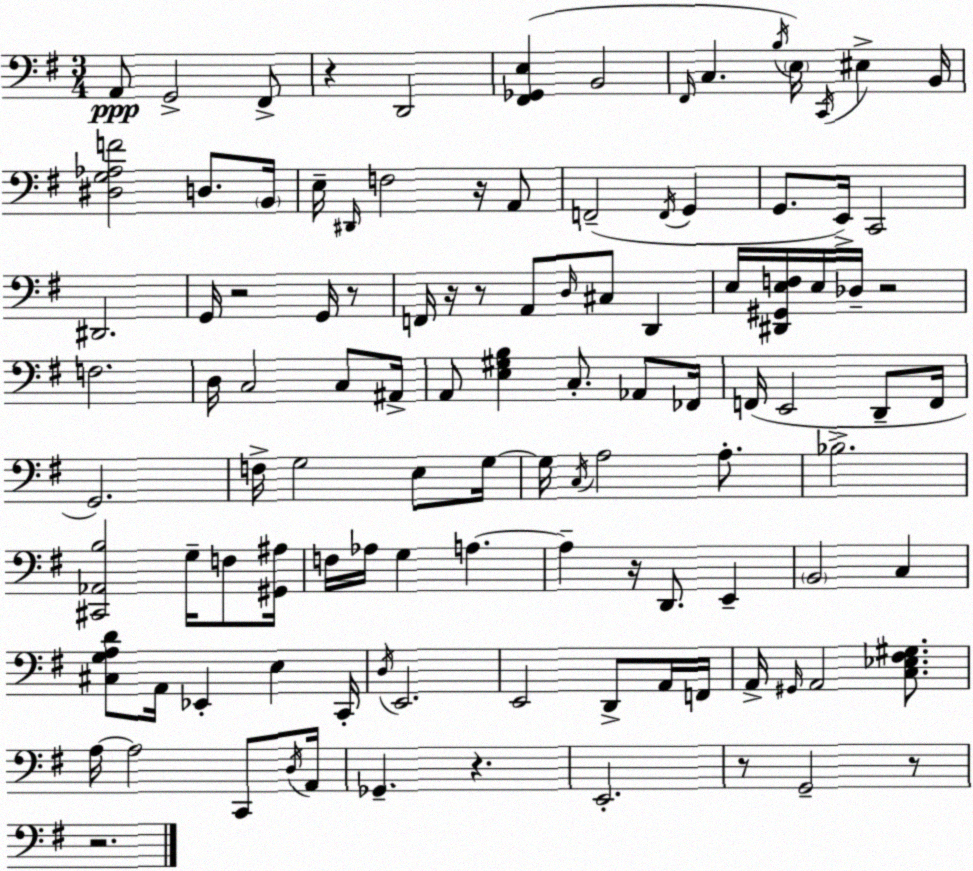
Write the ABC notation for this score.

X:1
T:
M:3/4
L:1/8
K:G clef=bass
!ppp!A,, !accent!G,,4 !accent!F,, | z2 D,,4 | ([F,,_G,,E,]2 B,,4 | {F,,/2} C,3 {/B,/2} E,/2) {/C,,/2} !accent!^E,2 B,,/2 |
[^D,G,_A,=F]4 =D,3/2 B,,/2 | !tenuto!E,/2 {^D,,/2} =F,4 z/2 A,, | (!tenuto!=F,,4 {/=F,,/2} G,,2 | G,,3/2 !accent!E,,/2) C,,4 |
^D,,6 | G,,/2 z4 G,,/2 z | =F,,/2 z/2 z A,, {D,/2} ^C, D,,2 | E,/2 [^D,,^G,,E,=F,]/2 E,/2 !tenuto!_D,/2 z4 |
=F,6 | D,/2 C,4 C, !accent!^A,,/2 | A,, [E,^G,B,]2 .C,3/2 _A,, _F,,/2 | (=F,,/2 E,,4 !tenuto!D,, =F,,/2 |
G,,6) | !accent!=F,/2 G,4 E, G,/2- | G,/2 {/C,/2} A,4 .A,3/2 | !accent!_B,6 |
[^C,,_A,,B,]4 !tenuto!G,/2 =F, [^G,,^A,]/2 | =F,/2 _A,/2 G,2 =A,3- | !tenuto!A,2 z/2 D,,3/2 !tenuto!E,,2 | B,,4 C,2 |
[^C,G,A,D] A,,/2 ._E,,2 =E,2 .=C,,/2 | {/D,/2} E,,6 | E,,4 !accent!D,, A,,/2 =F,,/2 | !accent!A,,/2 {^G,,/2} A,,4 [C,_E,F,^G,]3/2 |
A,/2- A,4 C,, {/D,/2} A,,/2 | !tenuto!_G,,3 z3 | .E,,6 | z !tenuto!G,,4 z |
z6 |]